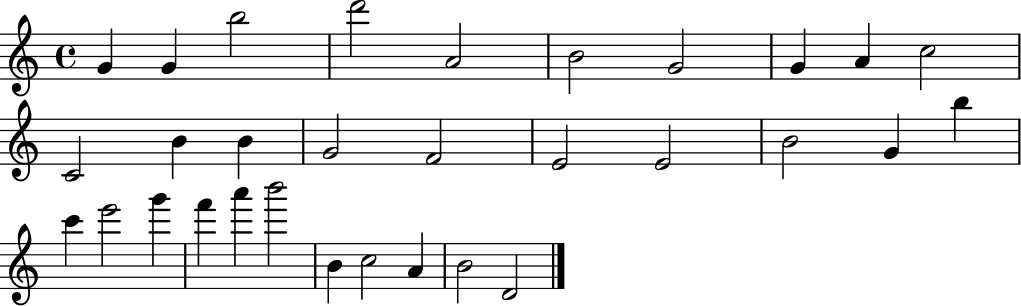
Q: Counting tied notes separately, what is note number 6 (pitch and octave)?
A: B4